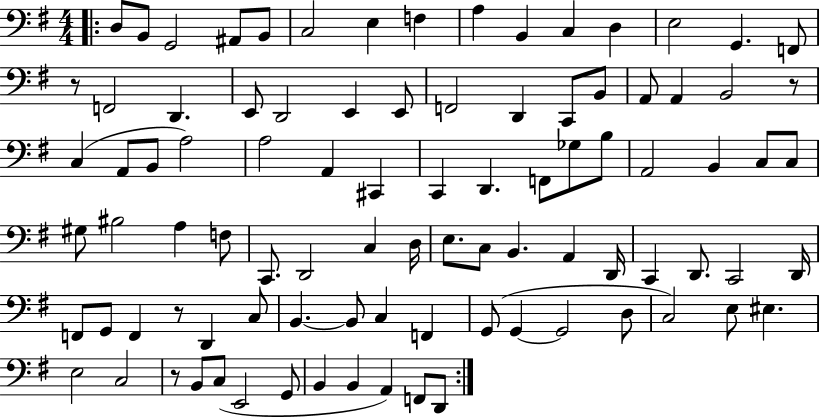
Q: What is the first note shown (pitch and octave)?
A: D3